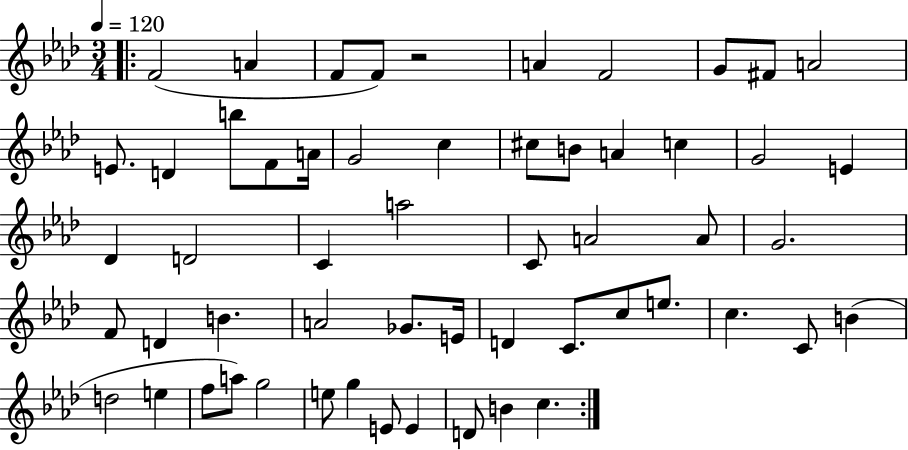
{
  \clef treble
  \numericTimeSignature
  \time 3/4
  \key aes \major
  \tempo 4 = 120
  \repeat volta 2 { \bar ".|:" f'2( a'4 | f'8 f'8) r2 | a'4 f'2 | g'8 fis'8 a'2 | \break e'8. d'4 b''8 f'8 a'16 | g'2 c''4 | cis''8 b'8 a'4 c''4 | g'2 e'4 | \break des'4 d'2 | c'4 a''2 | c'8 a'2 a'8 | g'2. | \break f'8 d'4 b'4. | a'2 ges'8. e'16 | d'4 c'8. c''8 e''8. | c''4. c'8 b'4( | \break d''2 e''4 | f''8 a''8) g''2 | e''8 g''4 e'8 e'4 | d'8 b'4 c''4. | \break }
}